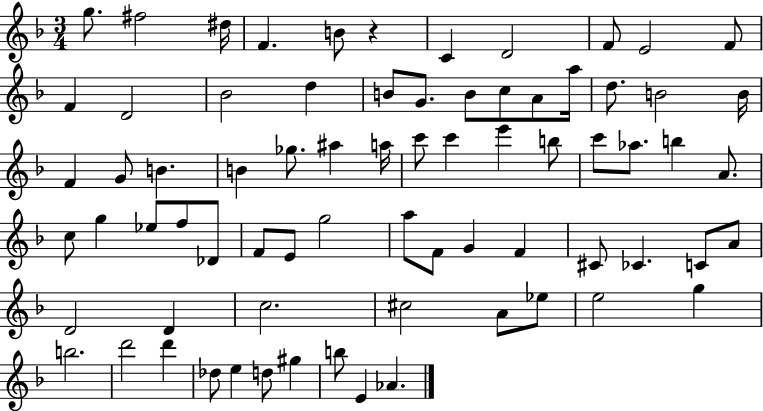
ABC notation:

X:1
T:
M:3/4
L:1/8
K:F
g3/2 ^f4 ^d/2 | F3 =B z2 | C2 D4 | F E4 F |
F2 D4 | B4 d2 | =B G3/2 =B c A a/2 | d3/2 =B4 =B/2 |
F2 G =B3 | =B2 _g3/2 ^a2 =a/2 | c' c'2 e'2 =b | c' _a3/2 =b2 =A3/2 |
c g2 _e f _D | F E g4 | a F G2 F2 | ^C _C3 =C A |
D4 D2 | c6 | ^c4 A _e | e4 g2 |
=b6 | d'4 d'2 | _d e2 =d ^g2 | =b E2 _A3 |]